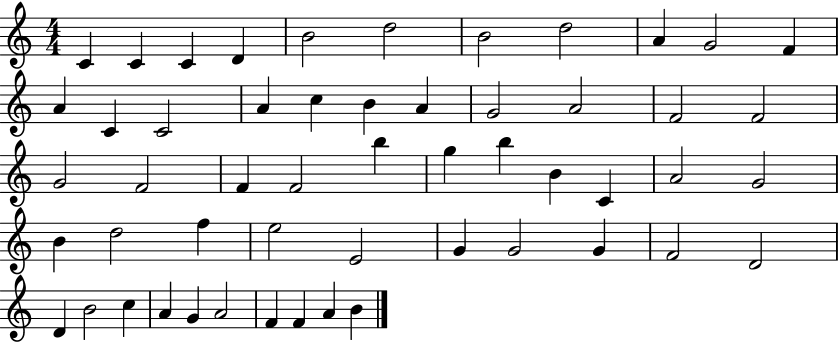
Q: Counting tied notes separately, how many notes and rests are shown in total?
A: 53